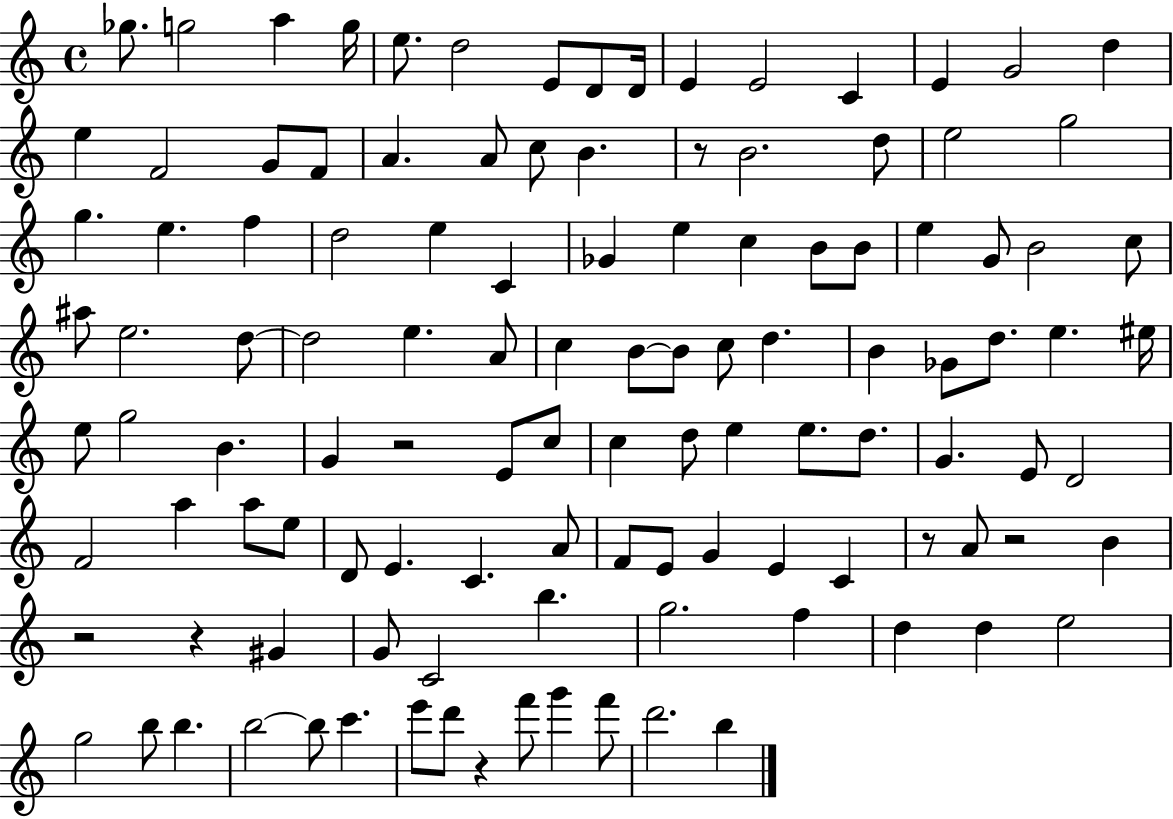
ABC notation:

X:1
T:
M:C
L:1/8
K:C
_g3/2 =g4 a2 =g/2 | e3/2 d4 E D D/2 | E2 E4 C2 | E2 G4 d2 |
e2 F4 G F | A3 A c B3 | z B6 d | e4 g4 |
g3 e3 f2 | d4 e2 C2 | _G2 e2 c2 B B | e2 G B4 c |
^a e6 d- | d4 e3 A | c2 B- B c d3 | B2 _G d3/2 e3 ^e/2 |
e g4 B3 | G2 z4 E c | c2 d e2 e3/2 d3/2 | G3 E D4 |
F4 a2 a e | D E3 C3 A | F E G2 E2 C2 | z A z4 B2 |
z4 z2 ^G2 | G C4 b3 | g6 f2 | d2 d2 e4 |
g4 b b3 | b4- b c'3 | e' d' z2 f' g'2 f' | d'6 b2 |]